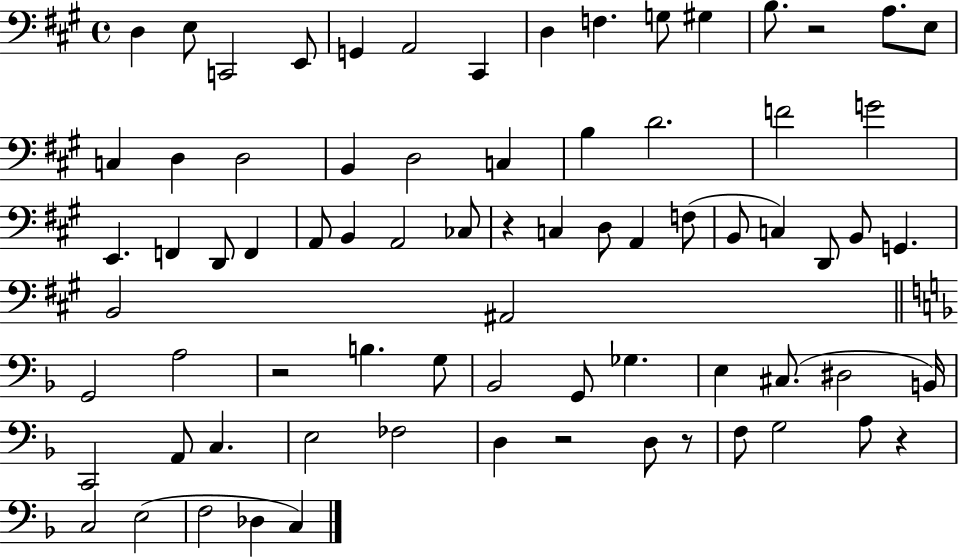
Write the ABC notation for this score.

X:1
T:
M:C
L:1/8
K:A clef=bass
D,2 E, =C,,4 E,, | =G,,2 A,,4 C,,2 | D,2 =F,3 =G, ^G,2 | B,3/2 z4 A,3/2 E, |
=C,2 D,2 D,4 | B,,2 D,4 =C,2 | B,2 D6 | =F4 =G4 |
E,,3 =F,,2 D,, =F,,2 | A,, B,,2 A,,4 _C, | z2 =C,2 D, A,,2 (=F, | B,, =C,2) D,, B,, =G,,3 |
B,,4 ^A,,4 ||
K:F clef=bass
G,,4 A,4 | z4 =B,3 G, | B,,4 G,, _G,3 | E,2 (^C,3/2 ^D,4 =B,,/2) |
C,,4 A,, C,3 | E,4 _F,4 | D,2 z4 D, z | F, G,4 A, z2 |
C,4 (E,4 | F,4 _D,2 C,2) |]